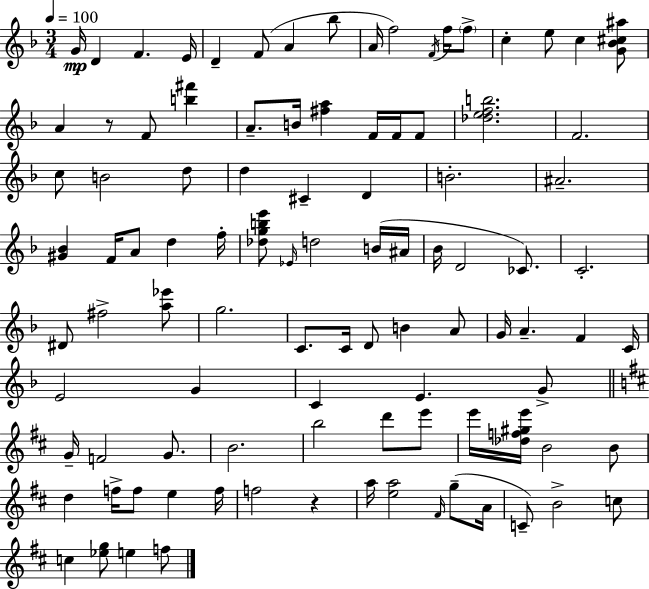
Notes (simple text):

G4/s D4/q F4/q. E4/s D4/q F4/e A4/q Bb5/e A4/s F5/h {F4/s} F5/s F5/e C5/q E5/e C5/q [G4,Bb4,C#5,A#5]/e A4/q R/e F4/e [B5,F#6]/q A4/e. B4/s [F#5,A5]/q F4/s F4/s F4/e [Db5,E5,F5,B5]/h. F4/h. C5/e B4/h D5/e D5/q C#4/q D4/q B4/h. A#4/h. [G#4,Bb4]/q F4/s A4/e D5/q F5/s [Db5,G5,B5,E6]/e {Eb4/s} D5/h B4/s A#4/s Bb4/s D4/h Cb4/e. C4/h. D#4/e F#5/h [A5,Eb6]/e G5/h. C4/e. C4/s D4/e B4/q A4/e G4/s A4/q. F4/q C4/s E4/h G4/q C4/q E4/q. G4/e G4/s F4/h G4/e. B4/h. B5/h D6/e E6/e E6/s [Db5,F5,G#5,E6]/s B4/h B4/e D5/q F5/s F5/e E5/q F5/s F5/h R/q A5/s [E5,A5]/h {F#4/s} G5/e A4/s C4/e B4/h C5/e C5/q [Eb5,G5]/e E5/q F5/e